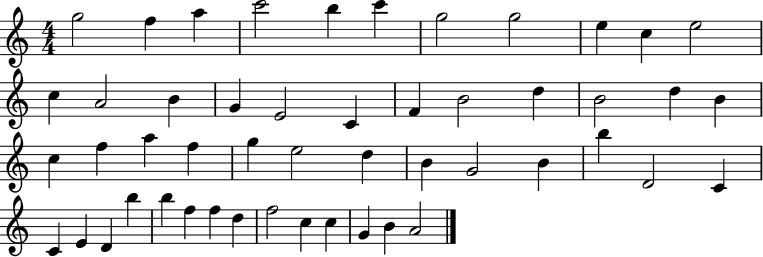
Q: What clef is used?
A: treble